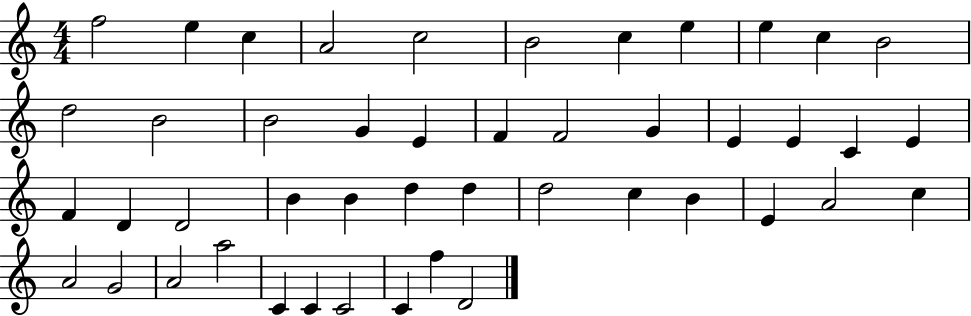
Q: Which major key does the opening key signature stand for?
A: C major